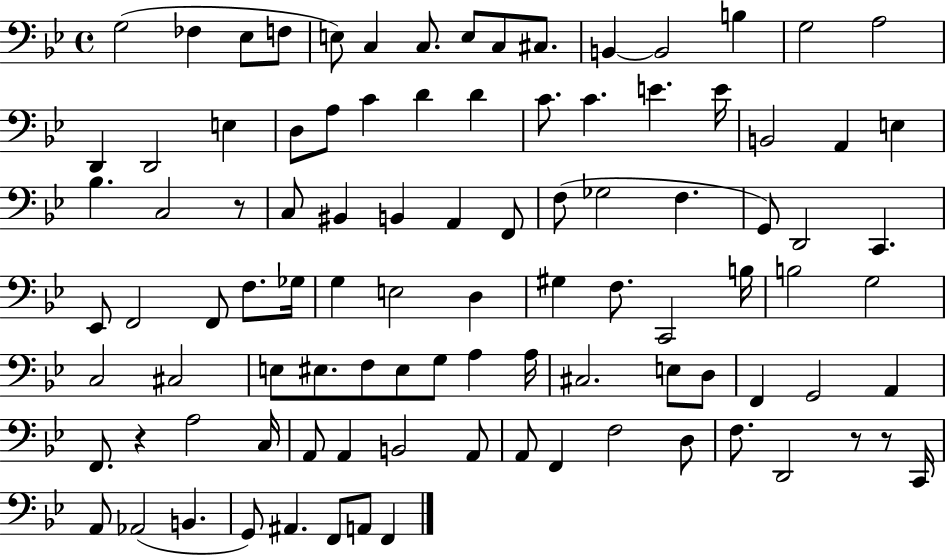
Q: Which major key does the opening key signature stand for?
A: Bb major